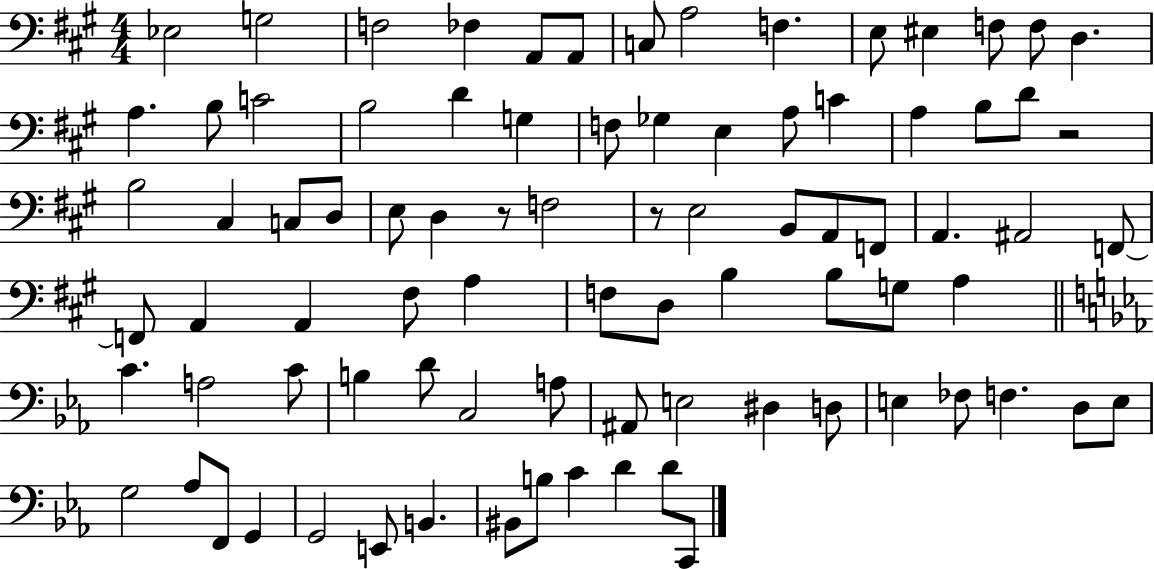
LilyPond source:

{
  \clef bass
  \numericTimeSignature
  \time 4/4
  \key a \major
  ees2 g2 | f2 fes4 a,8 a,8 | c8 a2 f4. | e8 eis4 f8 f8 d4. | \break a4. b8 c'2 | b2 d'4 g4 | f8 ges4 e4 a8 c'4 | a4 b8 d'8 r2 | \break b2 cis4 c8 d8 | e8 d4 r8 f2 | r8 e2 b,8 a,8 f,8 | a,4. ais,2 f,8~ | \break f,8 a,4 a,4 fis8 a4 | f8 d8 b4 b8 g8 a4 | \bar "||" \break \key ees \major c'4. a2 c'8 | b4 d'8 c2 a8 | ais,8 e2 dis4 d8 | e4 fes8 f4. d8 e8 | \break g2 aes8 f,8 g,4 | g,2 e,8 b,4. | bis,8 b8 c'4 d'4 d'8 c,8 | \bar "|."
}